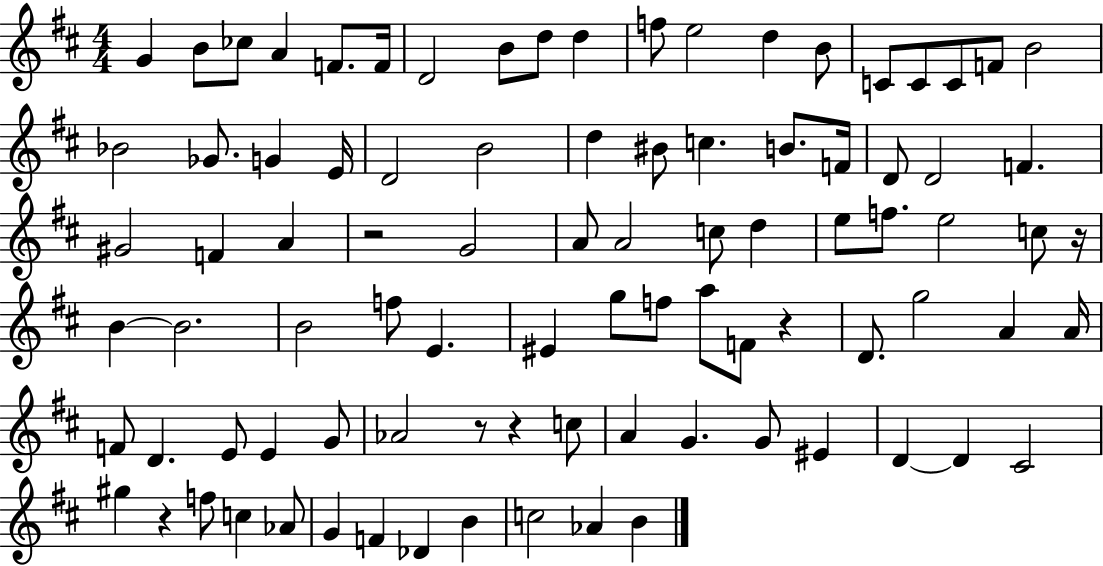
G4/q B4/e Cb5/e A4/q F4/e. F4/s D4/h B4/e D5/e D5/q F5/e E5/h D5/q B4/e C4/e C4/e C4/e F4/e B4/h Bb4/h Gb4/e. G4/q E4/s D4/h B4/h D5/q B#4/e C5/q. B4/e. F4/s D4/e D4/h F4/q. G#4/h F4/q A4/q R/h G4/h A4/e A4/h C5/e D5/q E5/e F5/e. E5/h C5/e R/s B4/q B4/h. B4/h F5/e E4/q. E#4/q G5/e F5/e A5/e F4/e R/q D4/e. G5/h A4/q A4/s F4/e D4/q. E4/e E4/q G4/e Ab4/h R/e R/q C5/e A4/q G4/q. G4/e E#4/q D4/q D4/q C#4/h G#5/q R/q F5/e C5/q Ab4/e G4/q F4/q Db4/q B4/q C5/h Ab4/q B4/q